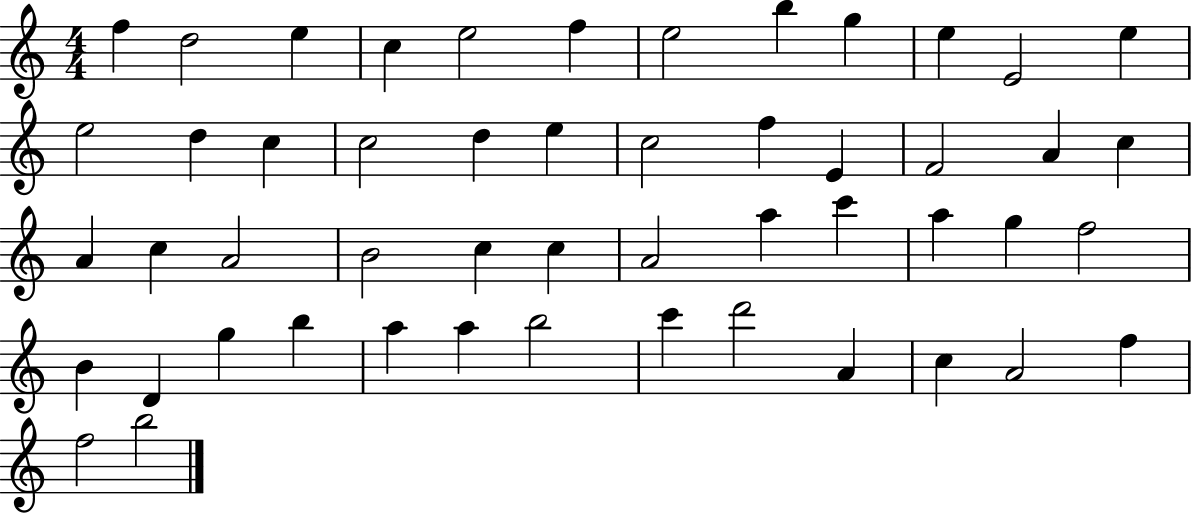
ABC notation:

X:1
T:
M:4/4
L:1/8
K:C
f2 d4 e2 | c2 e4 f2 | e4 b2 g2 | e2 E4 e2 |
e4 d2 c2 | c4 d2 e2 | c4 f2 E2 | F4 A2 c2 |
A2 c2 A4 | B4 c2 c2 | A4 a2 c'2 | a2 g2 f4 |
B2 D2 g2 b2 | a2 a2 b4 | c'2 d'4 A2 | c2 A4 f2 |
f4 b4 |]